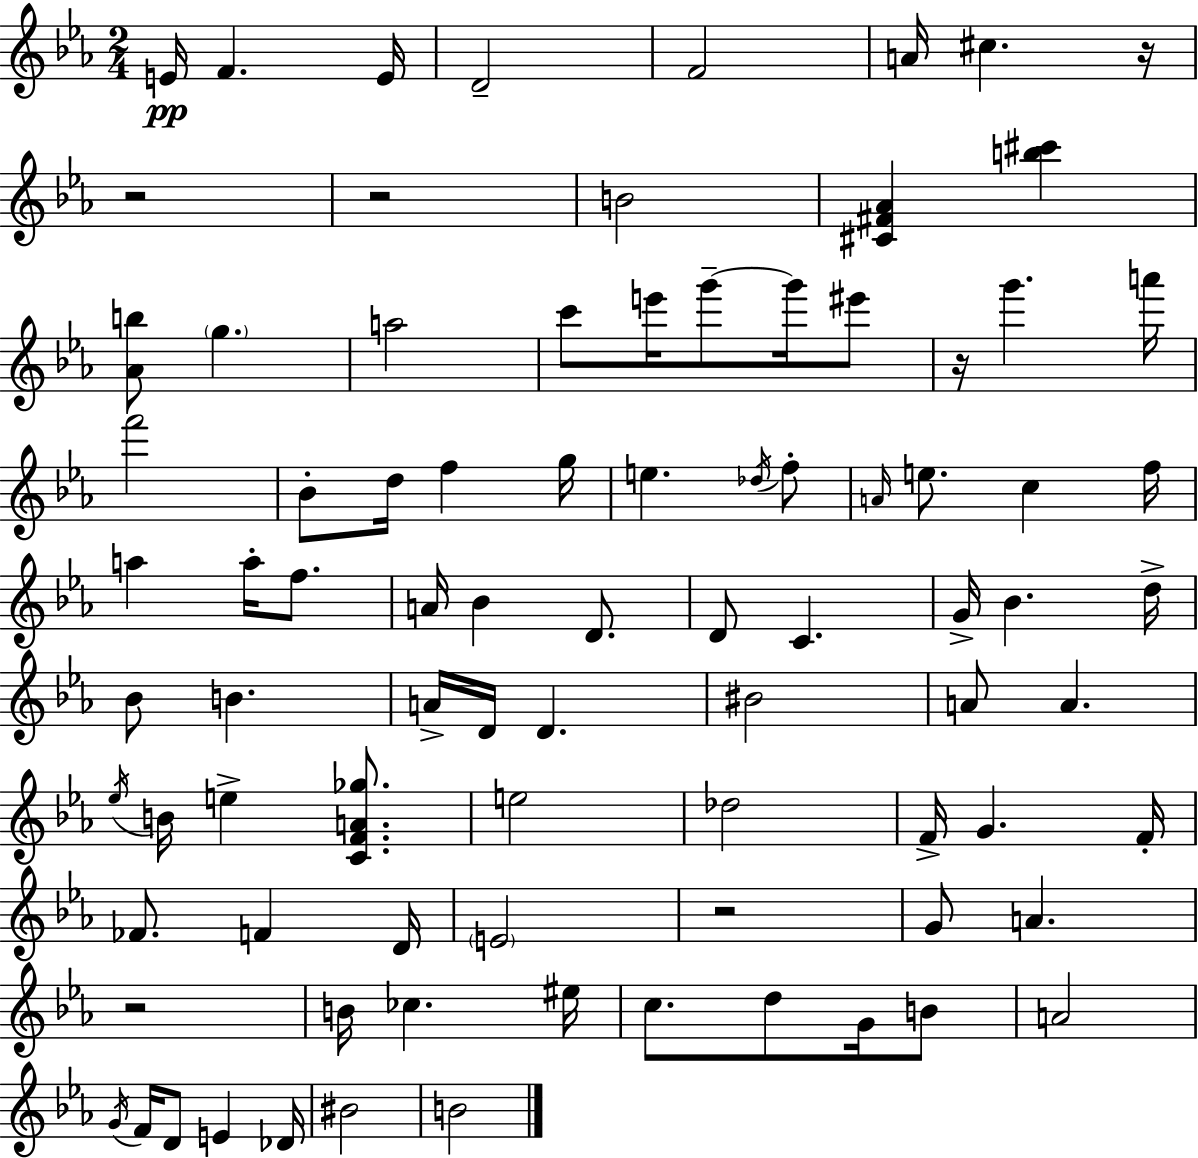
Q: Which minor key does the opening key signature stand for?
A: C minor